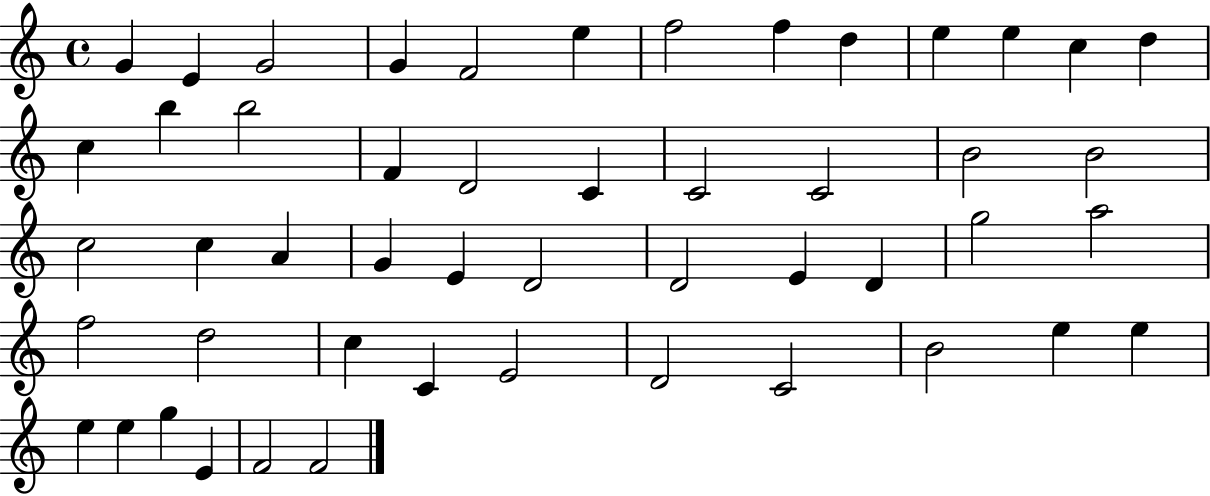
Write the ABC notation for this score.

X:1
T:
M:C
L:1/8
K:C
G2 E2 G4 | G2 F4 e2 | f4 f2 d2 | e2 e2 c2 d2 |
c2 b2 b4 | F2 D4 C2 | C4 C4 | B4 B4 |
c4 c2 A2 | G2 E2 D4 | D4 E2 D2 | g4 a4 |
f4 d4 | c2 C2 E4 | D4 C4 | B4 e2 e2 |
e2 e2 g2 E2 | F4 F4 |]